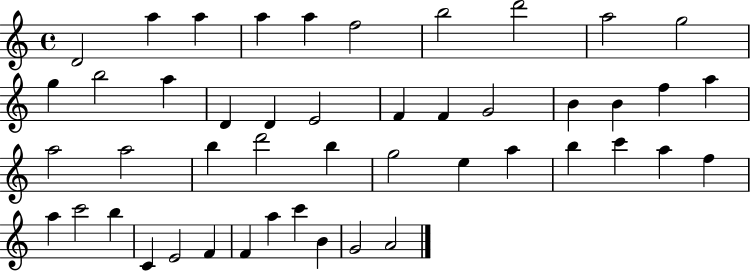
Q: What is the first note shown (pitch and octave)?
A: D4